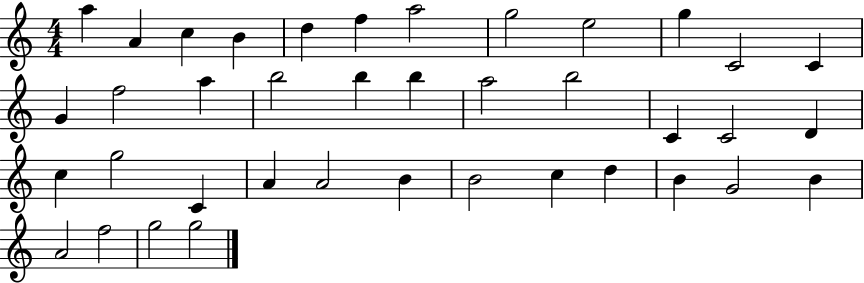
{
  \clef treble
  \numericTimeSignature
  \time 4/4
  \key c \major
  a''4 a'4 c''4 b'4 | d''4 f''4 a''2 | g''2 e''2 | g''4 c'2 c'4 | \break g'4 f''2 a''4 | b''2 b''4 b''4 | a''2 b''2 | c'4 c'2 d'4 | \break c''4 g''2 c'4 | a'4 a'2 b'4 | b'2 c''4 d''4 | b'4 g'2 b'4 | \break a'2 f''2 | g''2 g''2 | \bar "|."
}